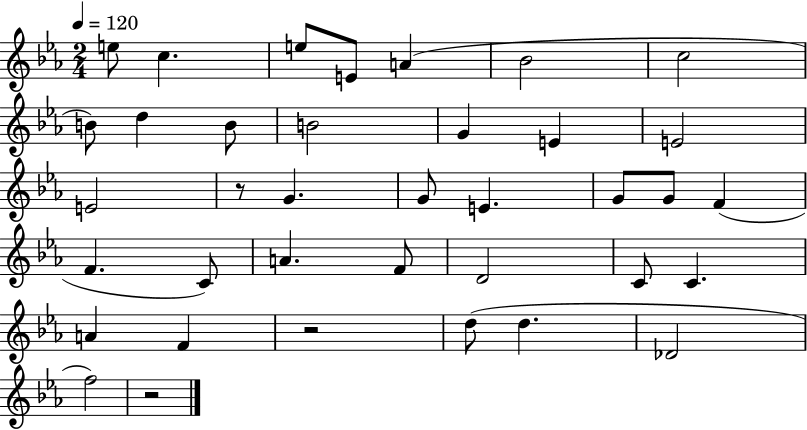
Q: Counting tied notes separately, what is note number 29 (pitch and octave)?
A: A4